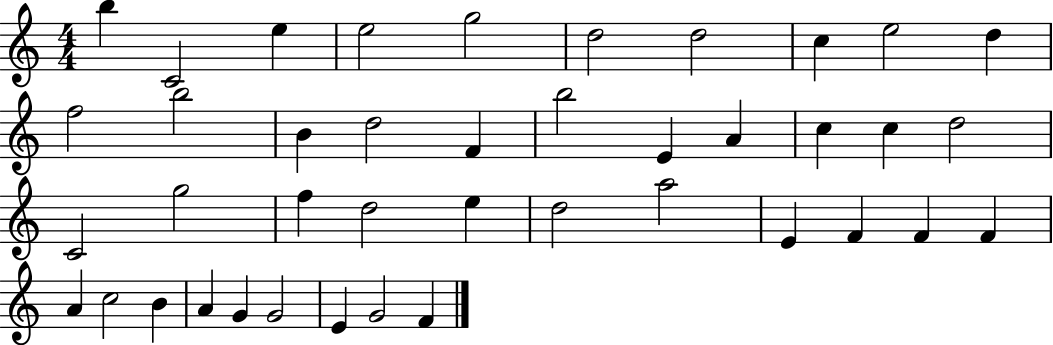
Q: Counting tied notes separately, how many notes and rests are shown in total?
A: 41